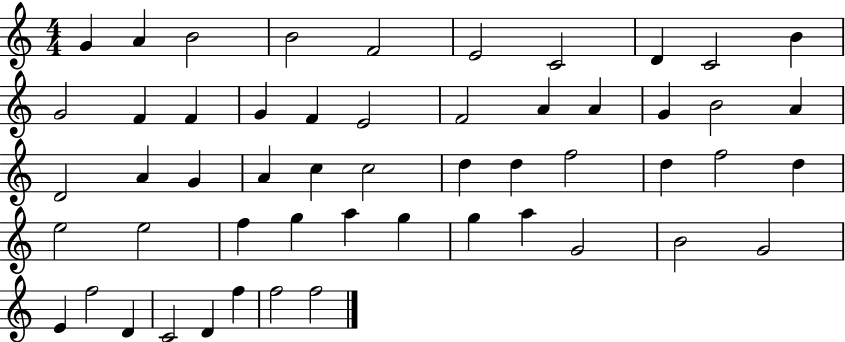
{
  \clef treble
  \numericTimeSignature
  \time 4/4
  \key c \major
  g'4 a'4 b'2 | b'2 f'2 | e'2 c'2 | d'4 c'2 b'4 | \break g'2 f'4 f'4 | g'4 f'4 e'2 | f'2 a'4 a'4 | g'4 b'2 a'4 | \break d'2 a'4 g'4 | a'4 c''4 c''2 | d''4 d''4 f''2 | d''4 f''2 d''4 | \break e''2 e''2 | f''4 g''4 a''4 g''4 | g''4 a''4 g'2 | b'2 g'2 | \break e'4 f''2 d'4 | c'2 d'4 f''4 | f''2 f''2 | \bar "|."
}